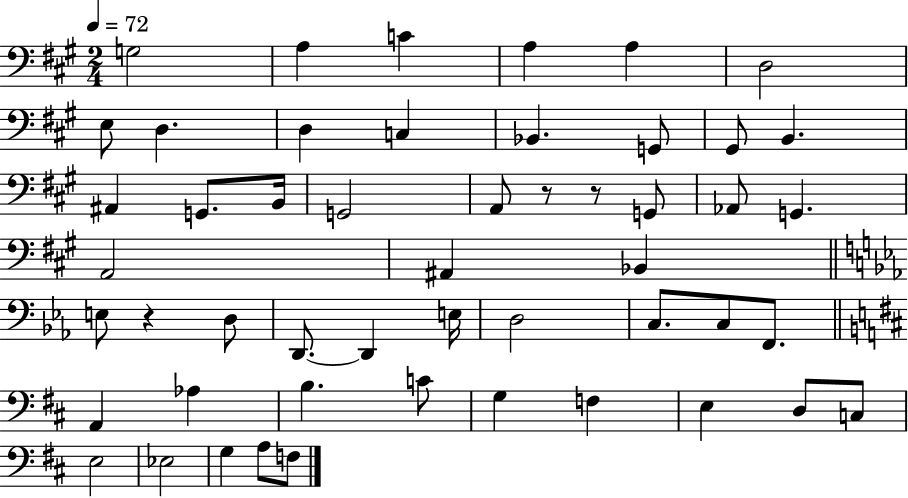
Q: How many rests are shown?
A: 3